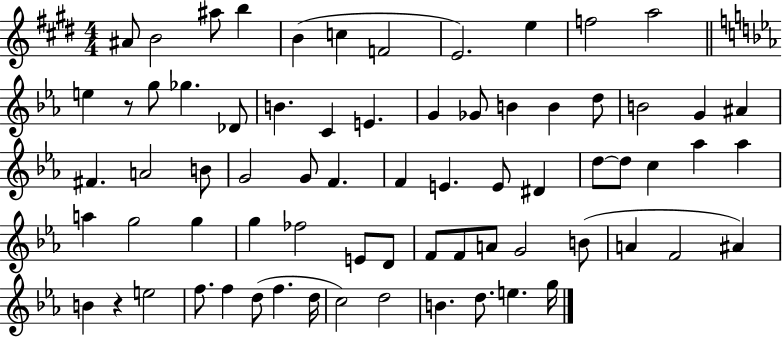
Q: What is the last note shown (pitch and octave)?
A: G5